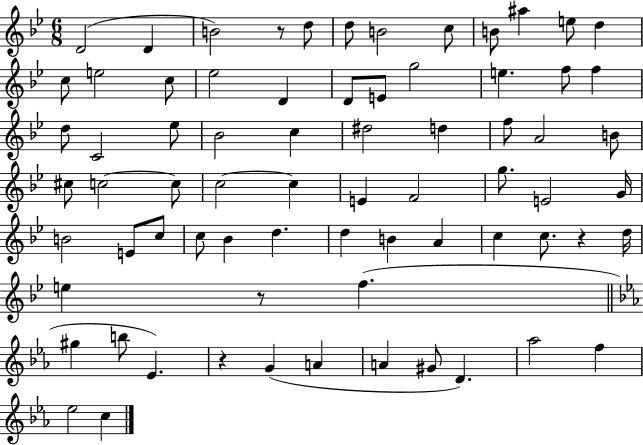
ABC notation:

X:1
T:
M:6/8
L:1/8
K:Bb
(D4 D2 | =B4) z d | d =B4 c | =B ^a2 =e d2 |
c =e4 c | e4 D2 | D =E g4 | =e3 f f2 |
d C4 e | B4 c2 | ^d4 =d2 | f A4 =B |
^c =c4- =c | c4- c2 | =E2 F4 | g3/2 =E4 G/2 |
=B4 =E c | c B2 d3 | d2 =B2 A2 | c2 c3/2 z2 d/2 |
=e2 z (f3 ||
K:Eb
^g2 =b E3) | z2 (G2 =A2 | =A2 ^G D3) | a4 f2 |
e4 c2 |]